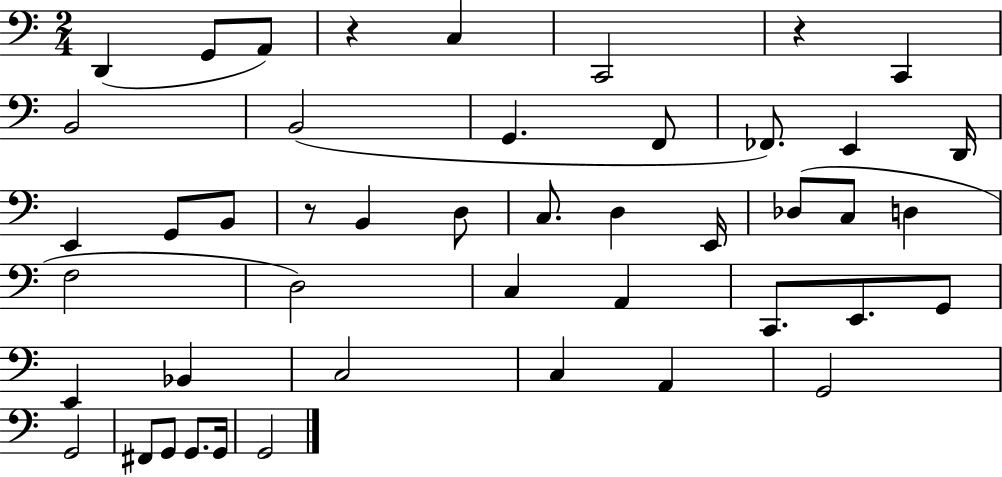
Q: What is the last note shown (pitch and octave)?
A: G2